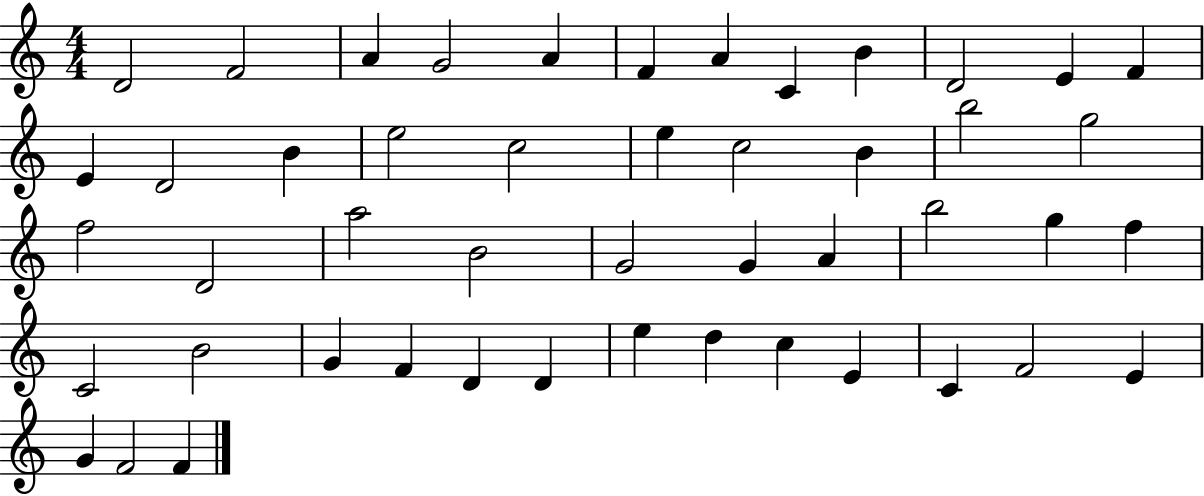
{
  \clef treble
  \numericTimeSignature
  \time 4/4
  \key c \major
  d'2 f'2 | a'4 g'2 a'4 | f'4 a'4 c'4 b'4 | d'2 e'4 f'4 | \break e'4 d'2 b'4 | e''2 c''2 | e''4 c''2 b'4 | b''2 g''2 | \break f''2 d'2 | a''2 b'2 | g'2 g'4 a'4 | b''2 g''4 f''4 | \break c'2 b'2 | g'4 f'4 d'4 d'4 | e''4 d''4 c''4 e'4 | c'4 f'2 e'4 | \break g'4 f'2 f'4 | \bar "|."
}